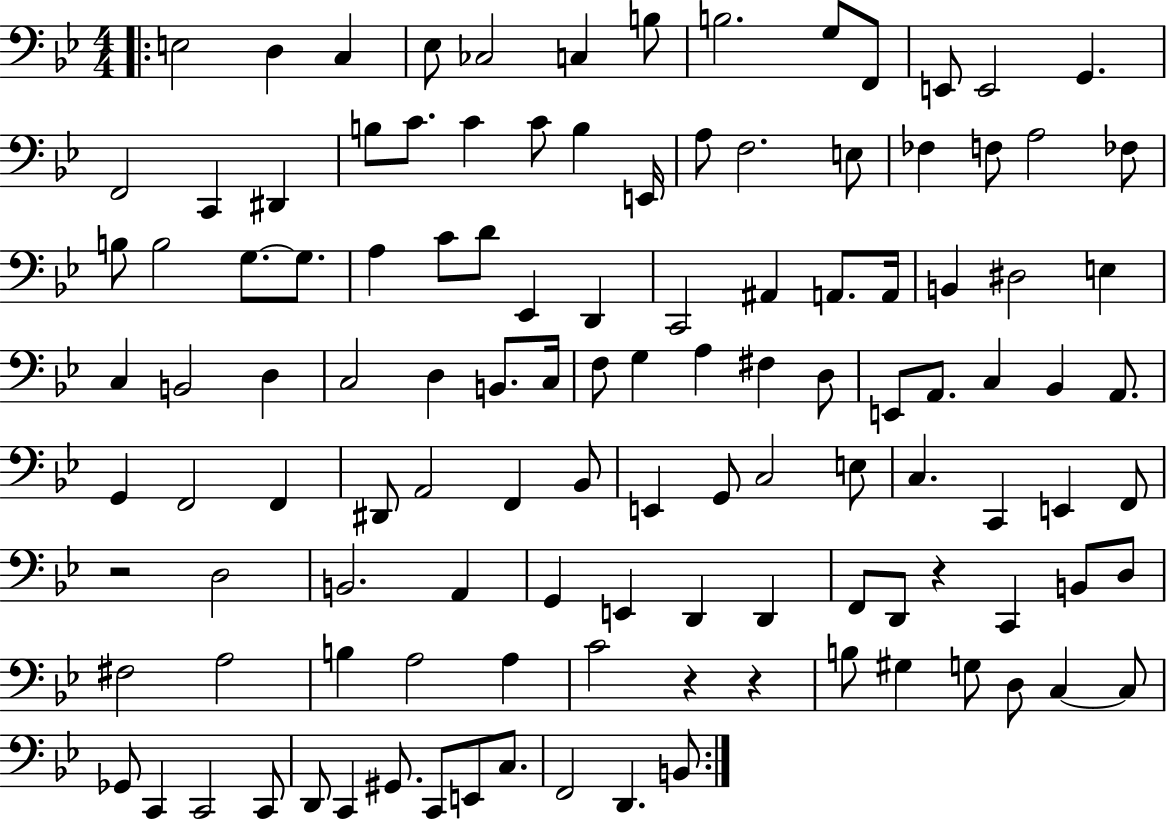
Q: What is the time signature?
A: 4/4